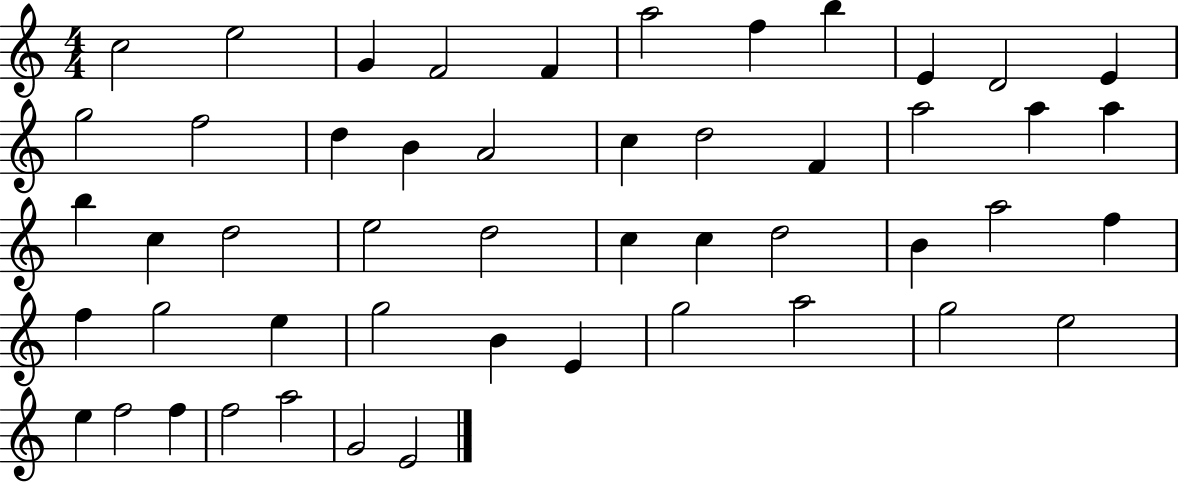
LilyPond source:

{
  \clef treble
  \numericTimeSignature
  \time 4/4
  \key c \major
  c''2 e''2 | g'4 f'2 f'4 | a''2 f''4 b''4 | e'4 d'2 e'4 | \break g''2 f''2 | d''4 b'4 a'2 | c''4 d''2 f'4 | a''2 a''4 a''4 | \break b''4 c''4 d''2 | e''2 d''2 | c''4 c''4 d''2 | b'4 a''2 f''4 | \break f''4 g''2 e''4 | g''2 b'4 e'4 | g''2 a''2 | g''2 e''2 | \break e''4 f''2 f''4 | f''2 a''2 | g'2 e'2 | \bar "|."
}